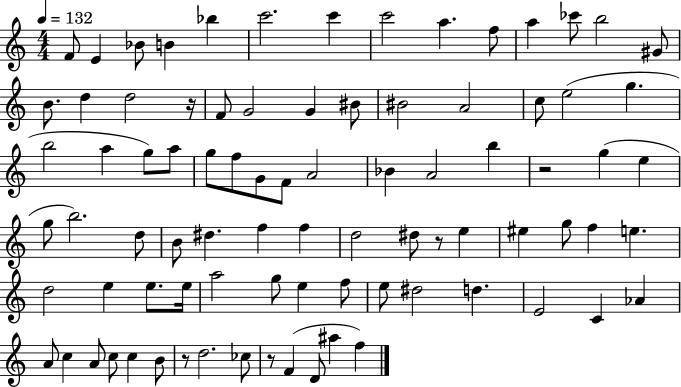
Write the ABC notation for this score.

X:1
T:
M:4/4
L:1/8
Q:1/4=132
K:C
F E2 _B =B2 _b2 | c'6 c'2 | c'4 a3 f | a2 _c' b4 ^G |
B3/2 d2 d4 z/2 | F G4 G2 ^B | ^B4 A4 | c (e4 g3 |
b4 a2 g) a | g f G F A4 | _B2 A4 =b2 | z4 (g2 e2 |
g b6) d | B ^d3 f2 f2 | d4 ^d z e2 | ^e2 g f2 =e3 |
d4 e2 e3/2 e/2 | a4 g e2 f | e ^d4 =d3 | E4 C2 _A2 |
A c2 A c c2 B | z d6 _c | z (F2 D ^a2 f2) |]